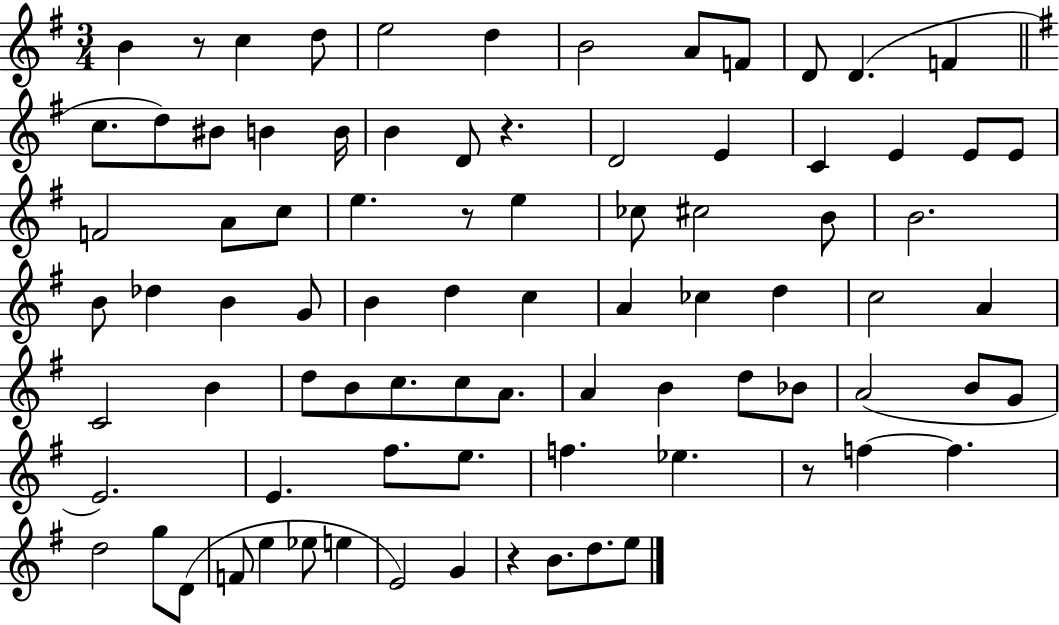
B4/q R/e C5/q D5/e E5/h D5/q B4/h A4/e F4/e D4/e D4/q. F4/q C5/e. D5/e B#4/e B4/q B4/s B4/q D4/e R/q. D4/h E4/q C4/q E4/q E4/e E4/e F4/h A4/e C5/e E5/q. R/e E5/q Cb5/e C#5/h B4/e B4/h. B4/e Db5/q B4/q G4/e B4/q D5/q C5/q A4/q Cb5/q D5/q C5/h A4/q C4/h B4/q D5/e B4/e C5/e. C5/e A4/e. A4/q B4/q D5/e Bb4/e A4/h B4/e G4/e E4/h. E4/q. F#5/e. E5/e. F5/q. Eb5/q. R/e F5/q F5/q. D5/h G5/e D4/e F4/e E5/q Eb5/e E5/q E4/h G4/q R/q B4/e. D5/e. E5/e